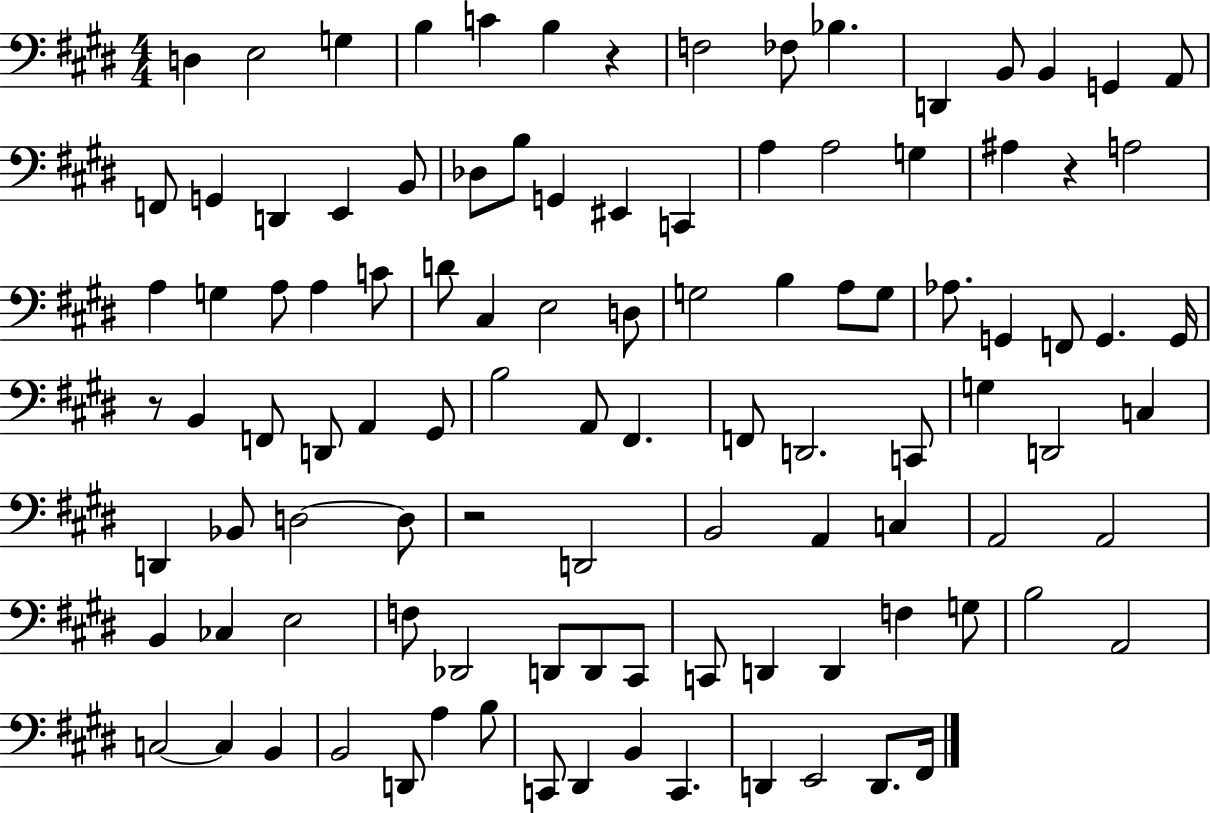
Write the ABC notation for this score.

X:1
T:
M:4/4
L:1/8
K:E clef=bass
=D,2 E,4 =G,2 | B,2 =C2 B,2 z2 | =F,4 _F, _B,3 | =D,,2 B,, B,,2 =G,,2 A,, |
=F,, =G,,2 =D,,2 E,,2 B,, | _D, B, =G,,2 ^E,,2 =C,,2 | A,2 A,4 =G,2 | ^A,2 z2 =A,4 |
A,2 =G,2 A, A,2 =C | =D C,2 E,4 =D, | =G,4 B,2 A, =G, | _A,3/2 =G,,2 =F,, =G,,3 =G,,/2 |
z B,,2 =F,, =D,, A,,2 G,, | B,4 A,, F,,3 | =F,, =D,,6 =C,, | =G,2 =D,,4 =C,2 |
=D,,2 _B,, =D,4- =D, | z4 =D,,4 | B,,4 A,,2 =C,2 | A,,4 A,,4 |
B,,2 _C,2 E,4 | =F, _D,,4 =D,, =D,, C,, | =C,, =D,,2 =D,,2 =F,2 =G, | B,4 A,,4 |
=C,4- =C,2 B,,2 | B,,4 =D,, A,2 B, | =C,, D,,2 B,,2 =C,,3 | =D,,2 E,,4 =D,,3/2 F,,/2 |]